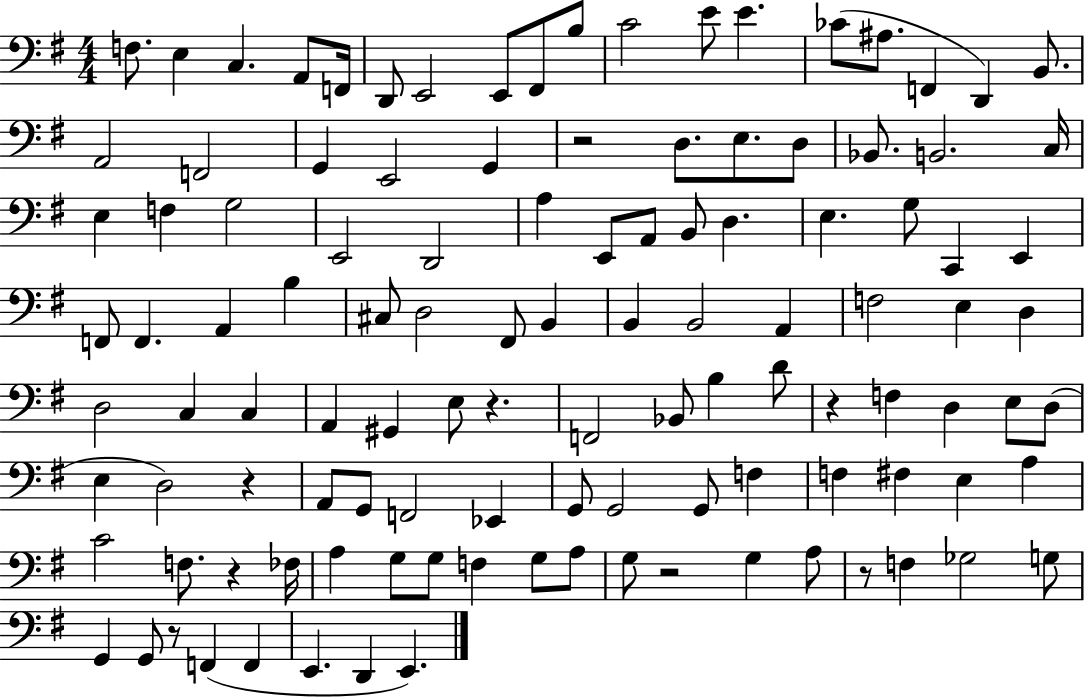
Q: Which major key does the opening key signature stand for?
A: G major